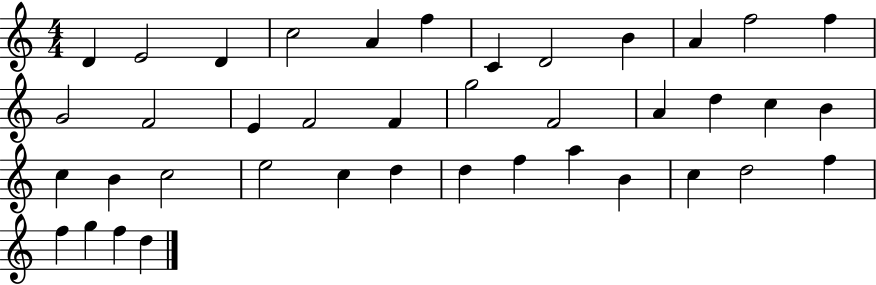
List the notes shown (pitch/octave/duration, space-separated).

D4/q E4/h D4/q C5/h A4/q F5/q C4/q D4/h B4/q A4/q F5/h F5/q G4/h F4/h E4/q F4/h F4/q G5/h F4/h A4/q D5/q C5/q B4/q C5/q B4/q C5/h E5/h C5/q D5/q D5/q F5/q A5/q B4/q C5/q D5/h F5/q F5/q G5/q F5/q D5/q